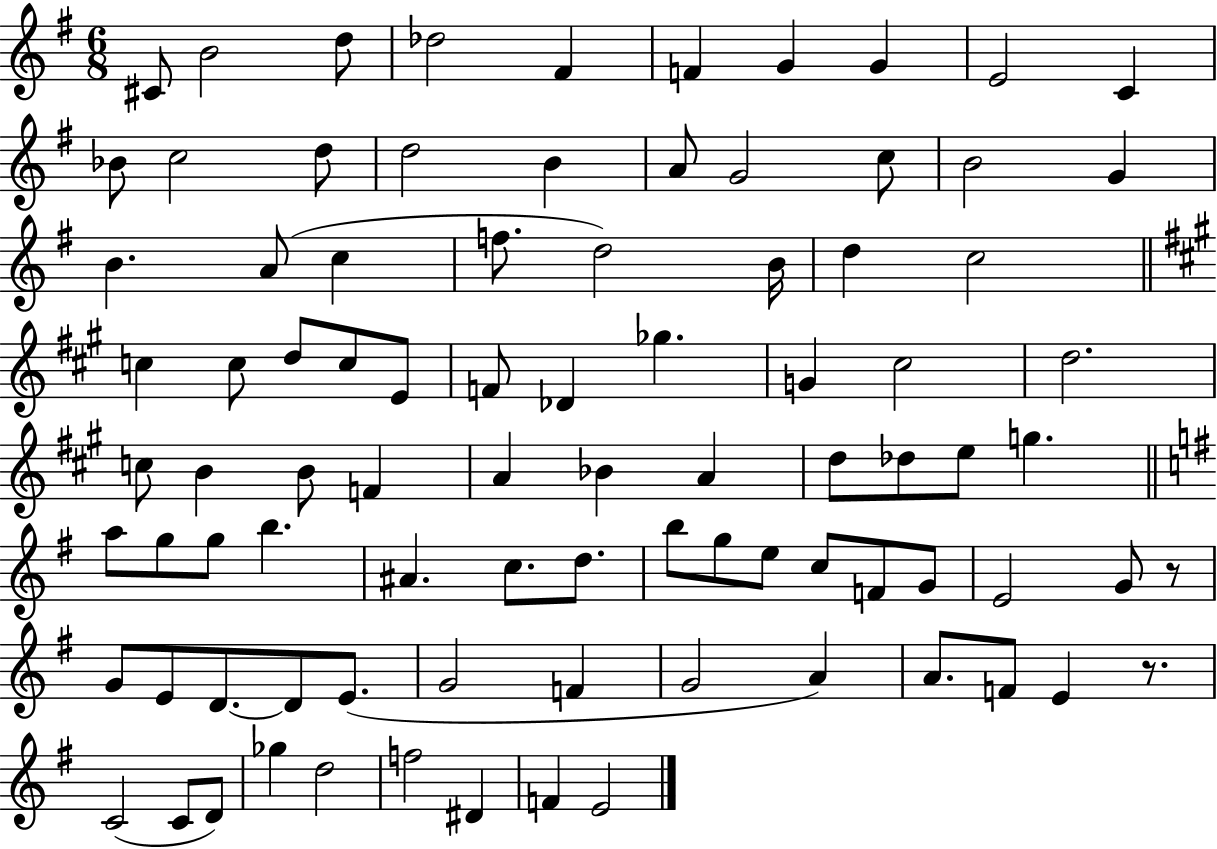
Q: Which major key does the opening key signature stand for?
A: G major